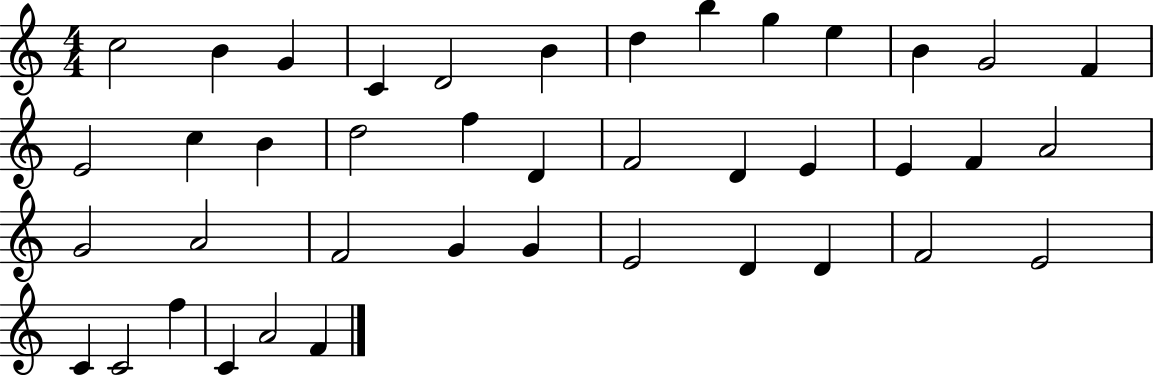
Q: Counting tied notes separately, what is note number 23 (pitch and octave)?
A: E4